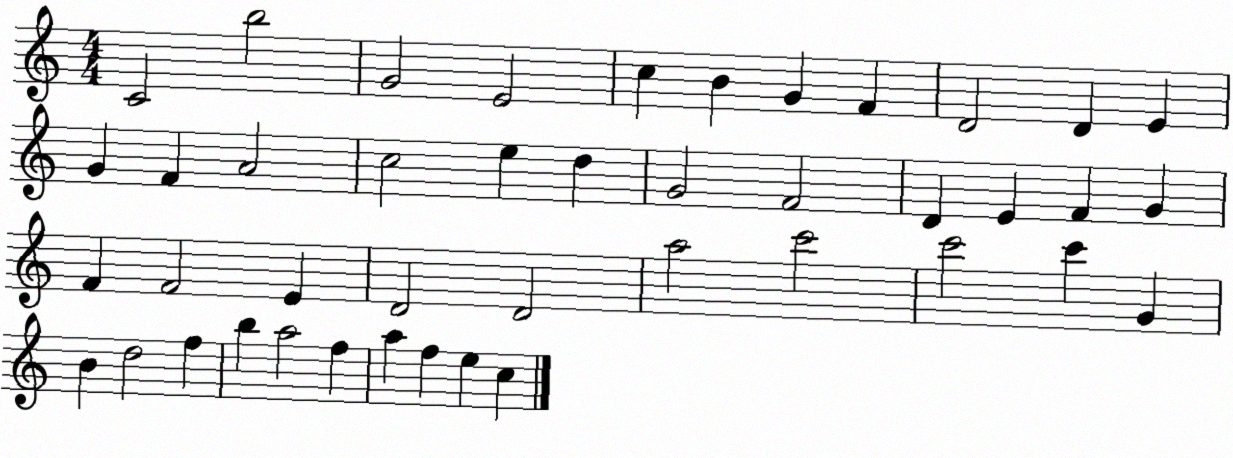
X:1
T:
M:4/4
L:1/8
K:C
C4 b4 | G4 E4 | c2 B2 G2 F2 | D4 D2 E2 |
G2 F2 A4 | c4 e2 d2 | G4 F4 | D2 E2 F2 G2 |
F2 F4 E2 | D4 D4 | a4 c'4 | c'4 c'2 G2 |
B2 d4 f2 | b2 a4 f2 | a2 f2 e2 c2 |]